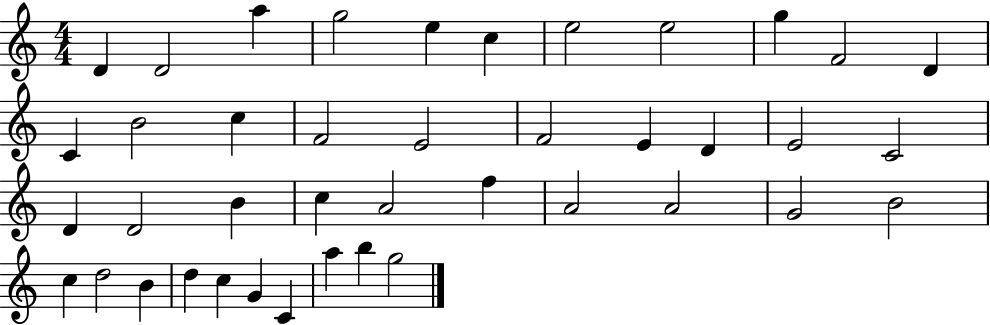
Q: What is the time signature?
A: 4/4